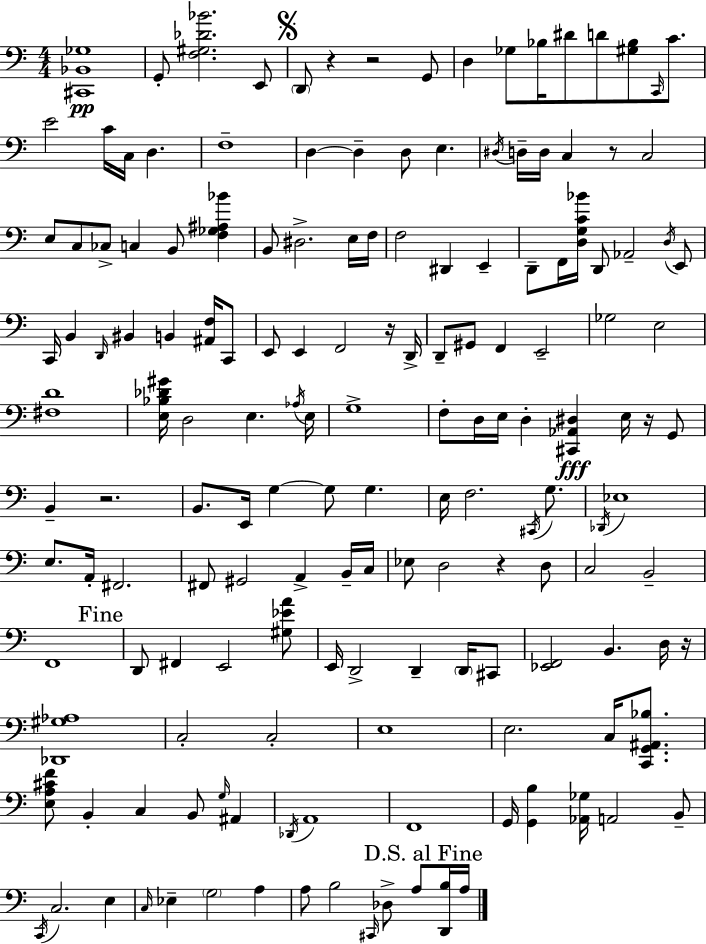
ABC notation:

X:1
T:
M:4/4
L:1/8
K:C clef=bass
!pp![^C,,_B,,_G,]8 | .G,, [F,^G,_D_B]6 E,, !segno!| D,, z2 z4 G,, | D,2 _G, _B,/2 ^D =D [^G,_B,] {C,,/2} C3/2 |
E4 C/2 C,/2 D,3 | !tenuto!F,8 | D,2- !tenuto!D,2 D, E,3 | {/^D,/2} !tenuto!=D,/2 =D,/2 C,2 z C,4 |
E, C, !accent!_C, =C,2 B,, [F,_G,^A,_B]2 | B,, !accent!^D,6 E,/2 F,/2 | F,4 ^D,,2 !tenuto!E,,2 | !tenuto!D,, F,,/2 [D,G,C_B]/2 D,, !tenuto!_A,,4 {/D,/2} E,, |
C,,/2 B,,2 {D,,/2} ^B,,2 =B,,2 [^A,,F,]/2 C,, | E,, E,,2 F,,4 z/2 !accent!D,,/2 | !tenuto!D,, ^G,, F,,2 !tenuto!E,,4 | _G,4 E,4 |
[^F,D]8 | [E,_B,_D^G]/2 =D,4 E,3 {/_A,/2} E,/2 | !accent!G,8 | .F, D,/2 E,/2 .D,2 !fff![^C,,_A,,^D,]2 E,/2 z/2 G,, |
!tenuto!B,,2 z6 | B,,3/2 E,,/2 G,2- G, G,3 | E,/2 F,6 {/^C,,/2} G,3/2 | {/_D,,/2} _E,8 |
E,3/2 .A,,/2 ^F,,6 | ^F,, ^G,,4 !accent!A,,2 !tenuto!B,,/2 C,/2 | _E, D,4 z2 D, | C,4 !tenuto!B,,4 |
F,,8 "^Fine"| D,, ^F,,2 E,,4 [^G,_EA] | E,,/2 !accent!D,,4 !tenuto!D,,2 D,,/2 ^C,, | [_E,,F,,]4 B,,3 D,/2 z/2 |
[_D,,^G,_A,]8 | .C,4 .C,4 | E,8 | E,6 C,/2 [C,,G,,^A,,_B,]3/2 |
[E,A,^CF] .B,,2 =C,2 B,, {G,/2} ^A,,2 | {/_D,,/2} A,,8 | F,,8 | G,,/2 [G,,B,]2 [_A,,_G,]/2 =A,,4 !tenuto!B,, |
{/C,,/2} C,6 E,2 | {C,/2} !tenuto!_E,2 G,4 A,2 | A, B,4 {^C,,/2} !accent!_D, A, [=D,,B,]/2 A,/2 "^D.S. al Fine"|]